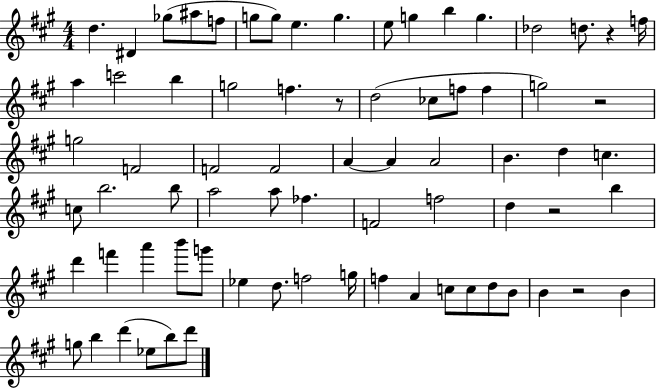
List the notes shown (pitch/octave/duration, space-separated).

D5/q. D#4/q Gb5/e A#5/e F5/e G5/e G5/e E5/q. G5/q. E5/e G5/q B5/q G5/q. Db5/h D5/e. R/q F5/s A5/q C6/h B5/q G5/h F5/q. R/e D5/h Cb5/e F5/e F5/q G5/h R/h G5/h F4/h F4/h F4/h A4/q A4/q A4/h B4/q. D5/q C5/q. C5/e B5/h. B5/e A5/h A5/e Fb5/q. F4/h F5/h D5/q R/h B5/q D6/q F6/q A6/q B6/e G6/e Eb5/q D5/e. F5/h G5/s F5/q A4/q C5/e C5/e D5/e B4/e B4/q R/h B4/q G5/e B5/q D6/q Eb5/e B5/e D6/e